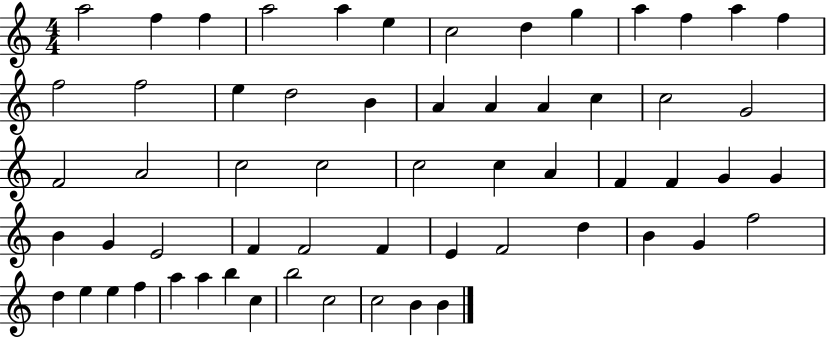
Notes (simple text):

A5/h F5/q F5/q A5/h A5/q E5/q C5/h D5/q G5/q A5/q F5/q A5/q F5/q F5/h F5/h E5/q D5/h B4/q A4/q A4/q A4/q C5/q C5/h G4/h F4/h A4/h C5/h C5/h C5/h C5/q A4/q F4/q F4/q G4/q G4/q B4/q G4/q E4/h F4/q F4/h F4/q E4/q F4/h D5/q B4/q G4/q F5/h D5/q E5/q E5/q F5/q A5/q A5/q B5/q C5/q B5/h C5/h C5/h B4/q B4/q